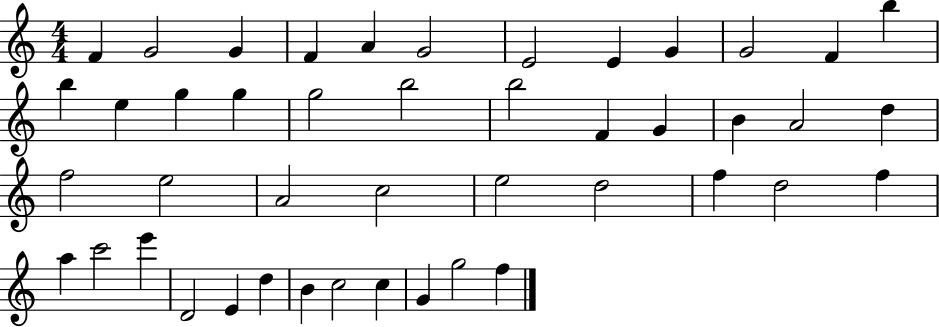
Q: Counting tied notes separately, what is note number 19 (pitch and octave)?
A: B5